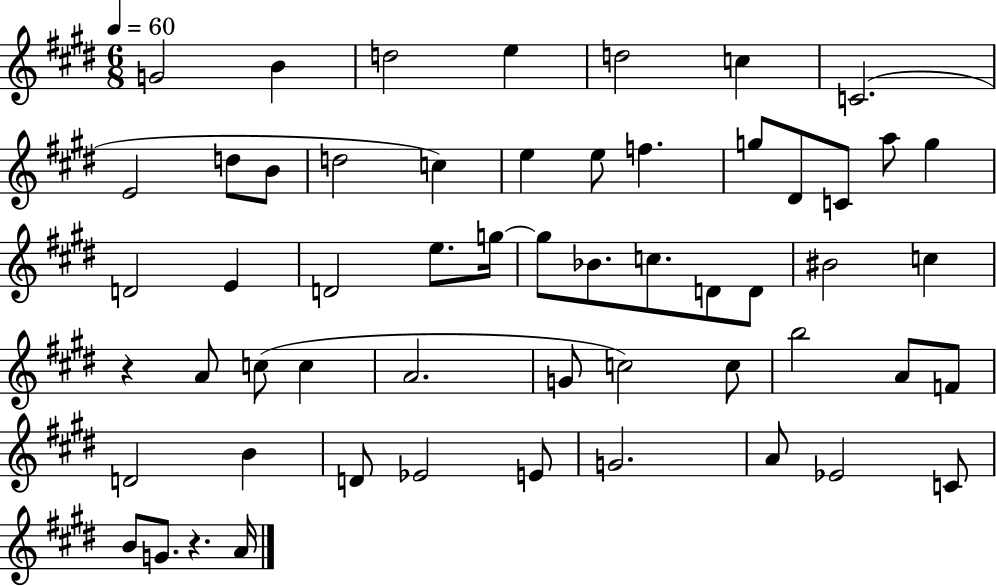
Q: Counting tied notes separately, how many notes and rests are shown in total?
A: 56